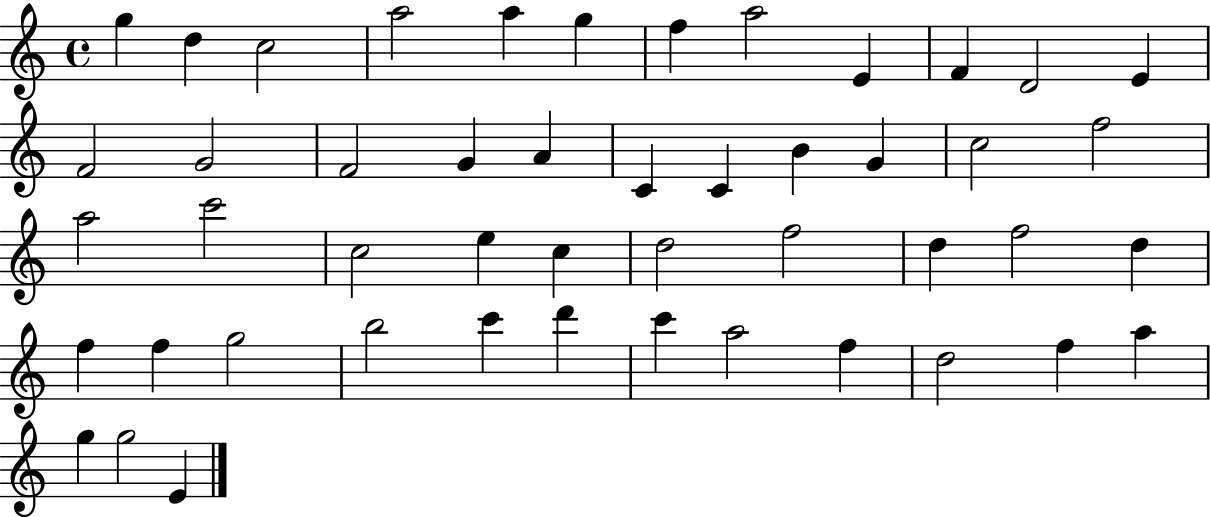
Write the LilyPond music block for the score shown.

{
  \clef treble
  \time 4/4
  \defaultTimeSignature
  \key c \major
  g''4 d''4 c''2 | a''2 a''4 g''4 | f''4 a''2 e'4 | f'4 d'2 e'4 | \break f'2 g'2 | f'2 g'4 a'4 | c'4 c'4 b'4 g'4 | c''2 f''2 | \break a''2 c'''2 | c''2 e''4 c''4 | d''2 f''2 | d''4 f''2 d''4 | \break f''4 f''4 g''2 | b''2 c'''4 d'''4 | c'''4 a''2 f''4 | d''2 f''4 a''4 | \break g''4 g''2 e'4 | \bar "|."
}